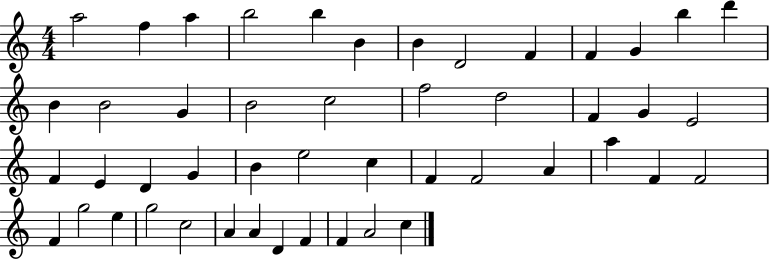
A5/h F5/q A5/q B5/h B5/q B4/q B4/q D4/h F4/q F4/q G4/q B5/q D6/q B4/q B4/h G4/q B4/h C5/h F5/h D5/h F4/q G4/q E4/h F4/q E4/q D4/q G4/q B4/q E5/h C5/q F4/q F4/h A4/q A5/q F4/q F4/h F4/q G5/h E5/q G5/h C5/h A4/q A4/q D4/q F4/q F4/q A4/h C5/q